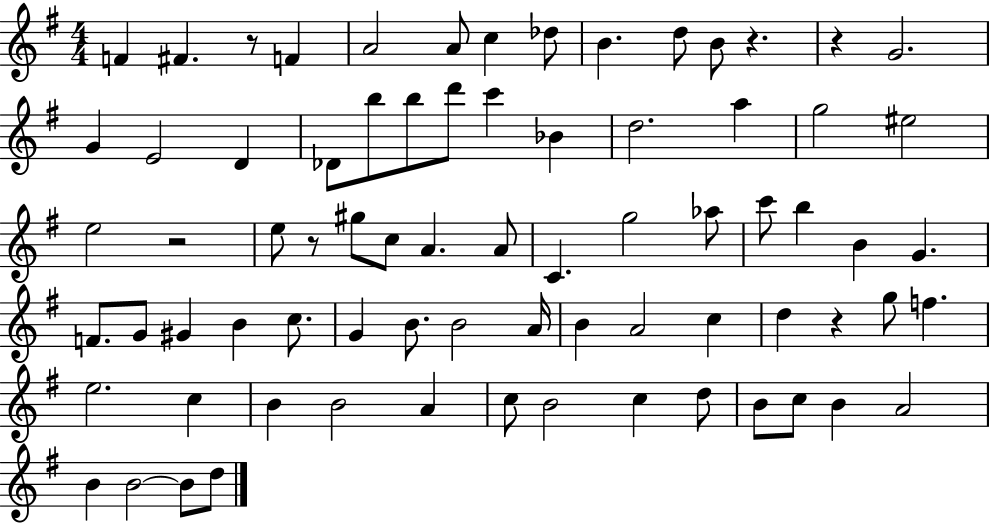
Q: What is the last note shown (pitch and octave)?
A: D5